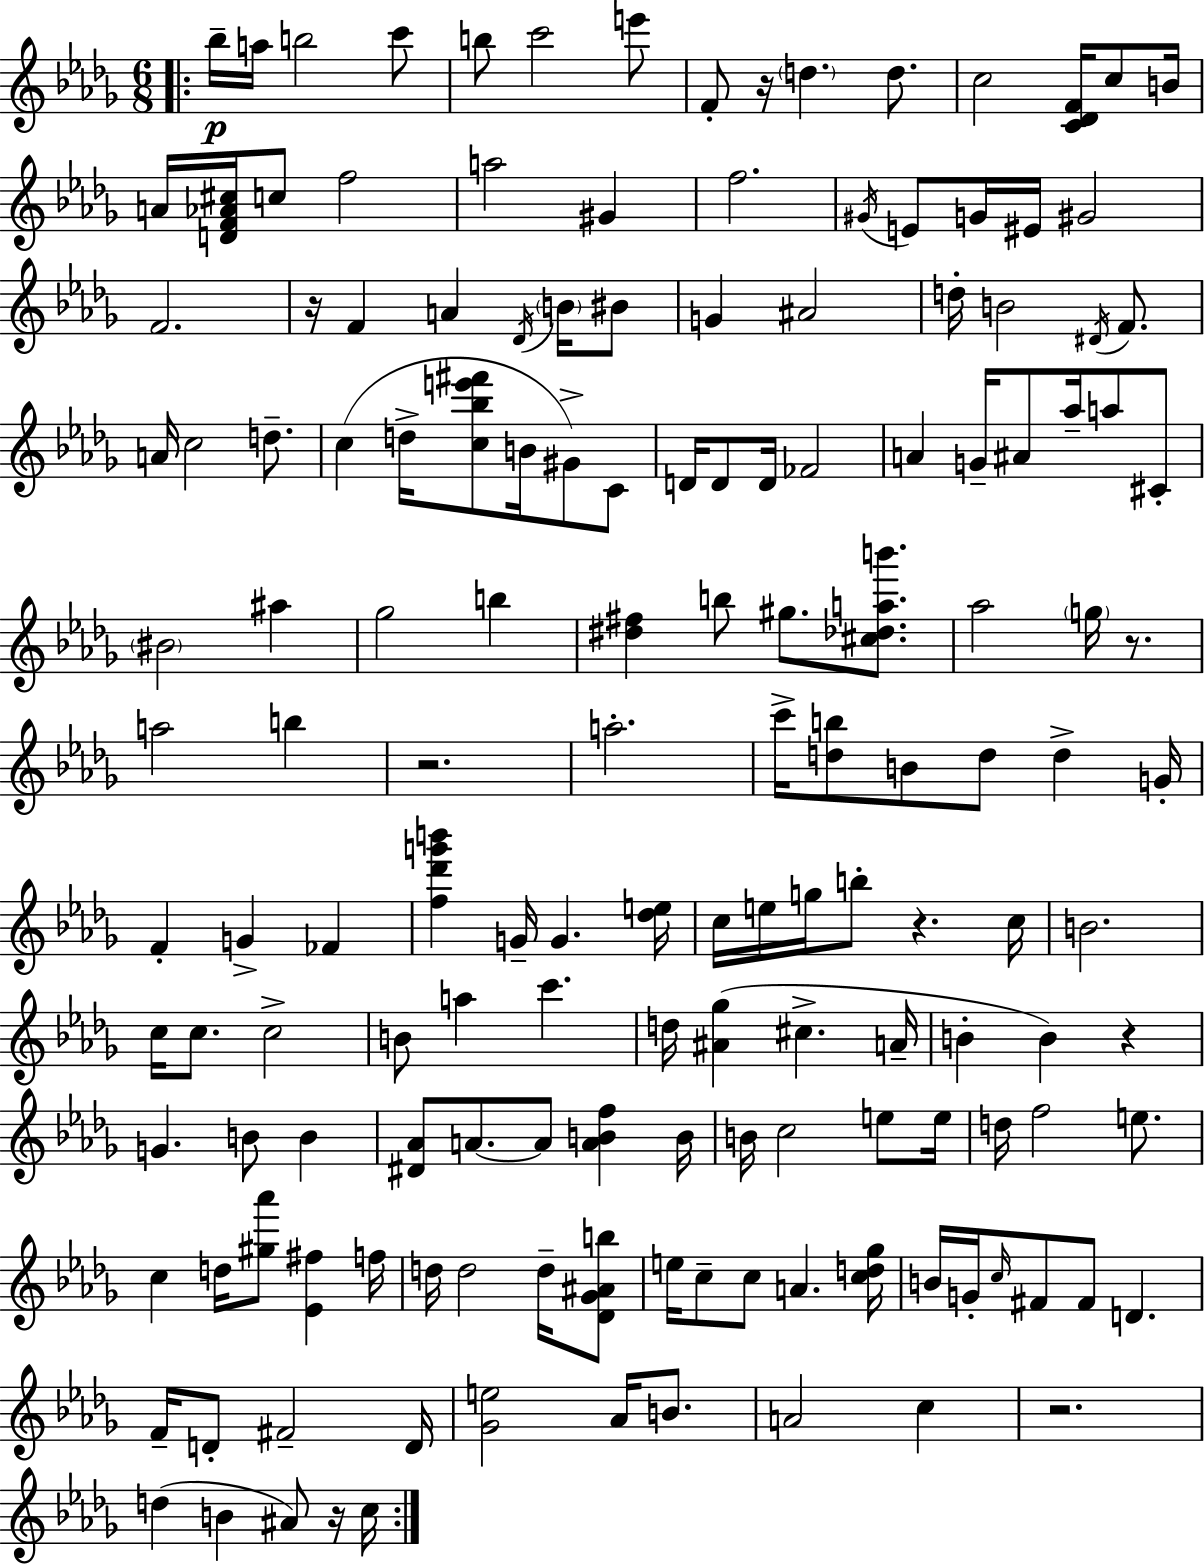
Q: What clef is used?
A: treble